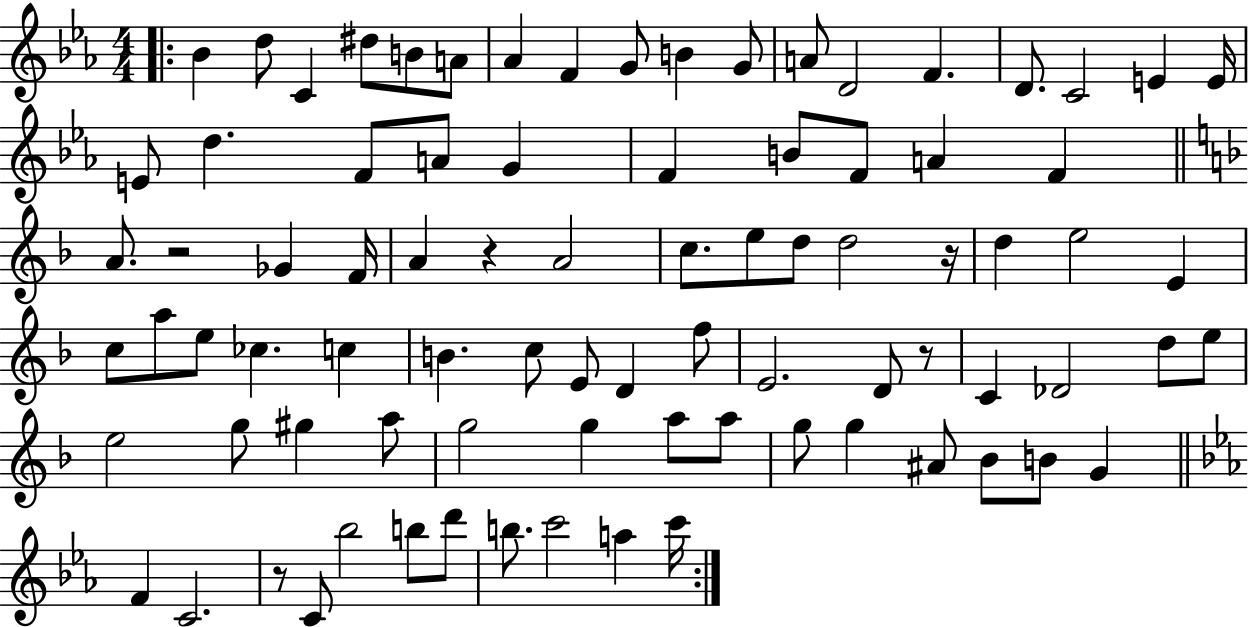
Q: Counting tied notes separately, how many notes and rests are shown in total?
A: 85